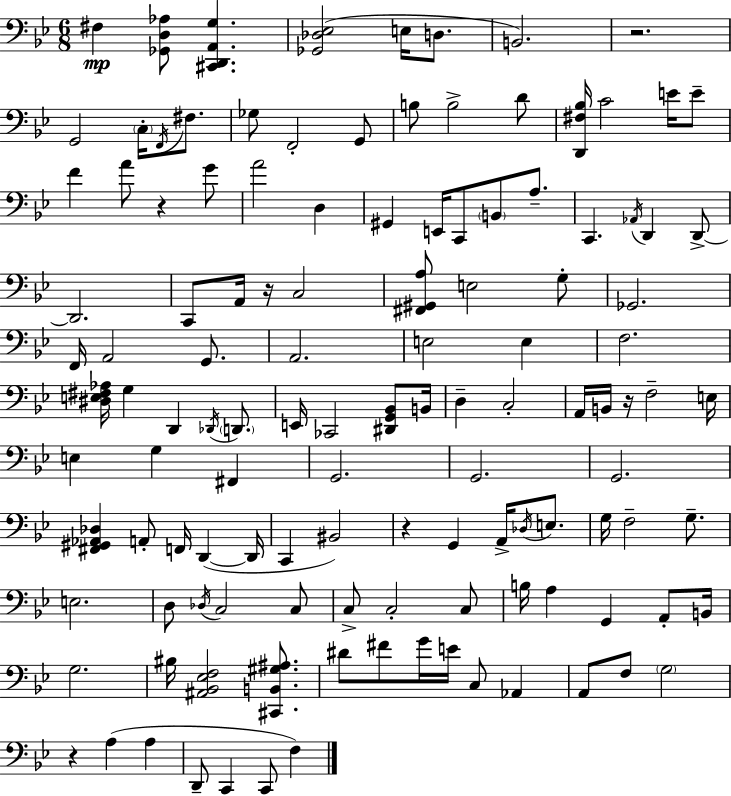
{
  \clef bass
  \numericTimeSignature
  \time 6/8
  \key g \minor
  fis4\mp <ges, d aes>8 <cis, d, a, g>4. | <ges, des ees>2( e16 d8. | b,2.) | r2. | \break g,2 \parenthesize c16-. \acciaccatura { f,16 } fis8. | ges8 f,2-. g,8 | b8 b2-> d'8 | <d, fis bes>16 c'2 e'16 e'8-- | \break f'4 a'8 r4 g'8 | a'2 d4 | gis,4 e,16 c,8 \parenthesize b,8 a8.-- | c,4. \acciaccatura { aes,16 } d,4 d,8->~ | \break d,2. | c,8 a,16 r16 c2 | <fis, gis, a>8 e2 g8-. | ges,2. | \break f,16 a,2 g,8. | a,2. | e2 e4 | f2. | \break <dis e fis aes>16 g4 d,4 \acciaccatura { des,16 } \parenthesize d,8. | e,16 ces,2 <dis, g, bes,>8 b,16 | d4-- c2-. | a,16 b,16 r16 f2-- e16 | \break e4 g4 fis,4 | g,2. | g,2. | g,2. | \break <fis, gis, aes, des>4 a,8-. f,16 d,4~( d,16 | c,4 bis,2) | r4 g,4 a,16-> \acciaccatura { des16 } e8. | g16 f2-- g8.-- | \break e2. | d8 \acciaccatura { des16 } c2 c8 | c8-> c2-. c8 | b16 a4 g,4 a,8-. b,16 | \break g2. | bis16 <ais, bes, ees f>2 <cis, b, gis ais>8. | dis'8 fis'8 g'16 e'16 c8 aes,4 | a,8 f8 \parenthesize g2 | \break r4 a4( a4 | d,8-- c,4 c,8 f4) | \bar "|."
}